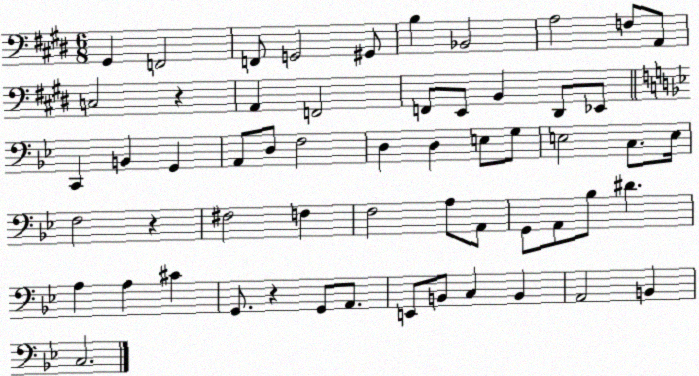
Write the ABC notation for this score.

X:1
T:
M:6/8
L:1/8
K:E clef=bass
G,,2 =F,,4 | =F,, =G,,4 ^G,, | B,2 _B,,4 | A,4 =F, A,, |
=C,4 z2 | A,,2 =F,,4 | =F,, E,, B,,2 D,, _E,, ||
K:Bb clef=bass
C,,2 =B,,2 G,,2 | A,, D, F,4 | D,2 D,2 =E, G, | =E,4 C,3/2 =E,/2 |
F,4 z2 | ^F,4 =F,2 | F,4 A, A,, | G,, A,, B, ^D3 |
A,2 A,2 ^C2 | G,,3/2 z2 G,, A,,3/2 | =E,, =B,, C,2 =B,,2 | A,,4 =B,,2 |
C,6 |]